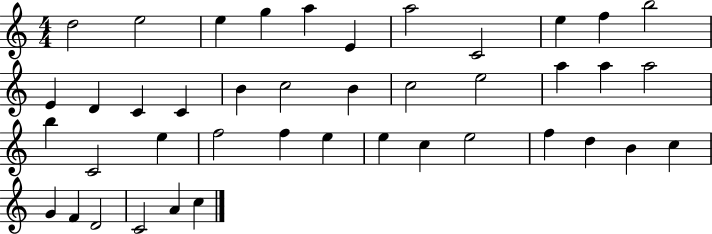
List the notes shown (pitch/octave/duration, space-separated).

D5/h E5/h E5/q G5/q A5/q E4/q A5/h C4/h E5/q F5/q B5/h E4/q D4/q C4/q C4/q B4/q C5/h B4/q C5/h E5/h A5/q A5/q A5/h B5/q C4/h E5/q F5/h F5/q E5/q E5/q C5/q E5/h F5/q D5/q B4/q C5/q G4/q F4/q D4/h C4/h A4/q C5/q